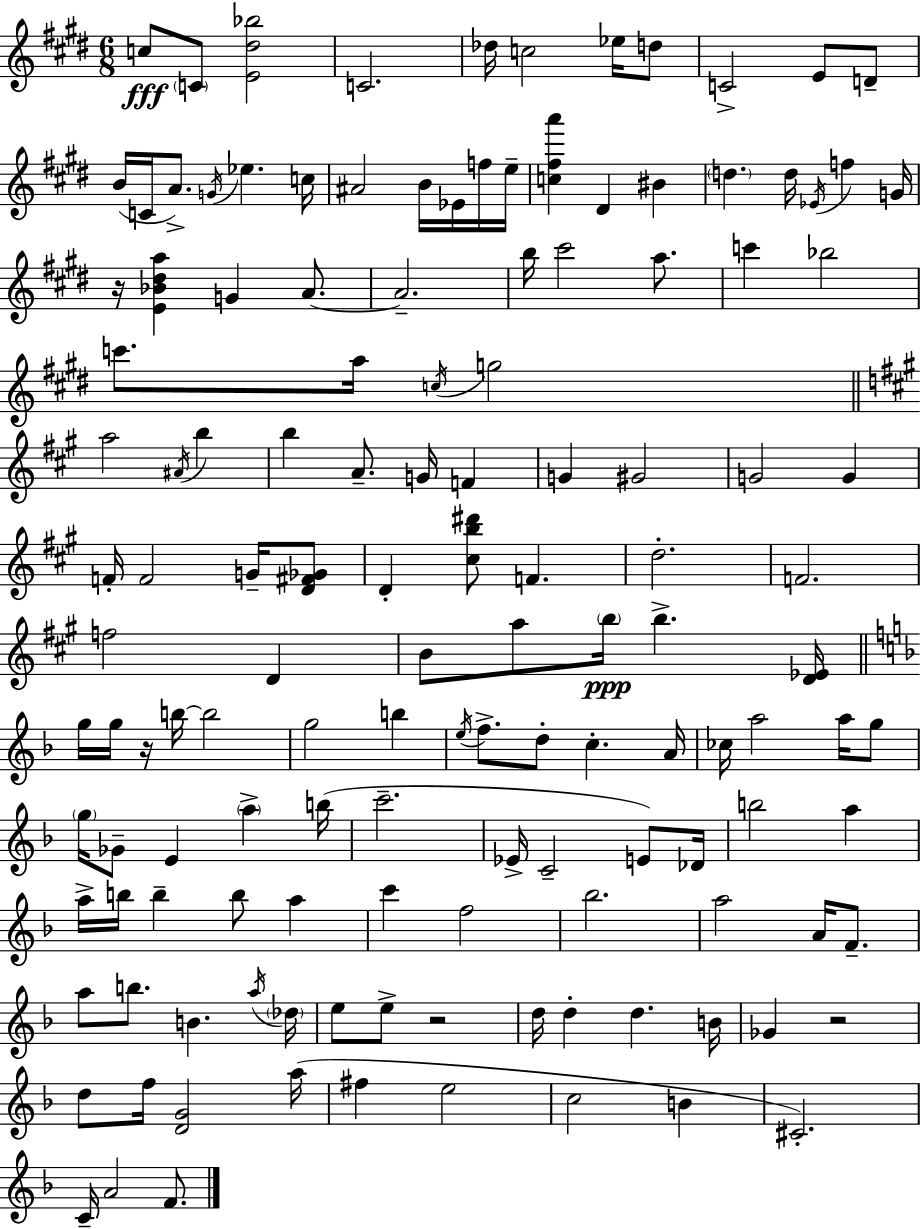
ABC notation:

X:1
T:
M:6/8
L:1/8
K:E
!fff!=c =C [Ed_b]4 | =C6 | _d/2 =c4 _e/2 =d | !accent!=C4 E !tenuto!=D |
(B/2 =C/2 !accent!A3/2) {/=G/2} _e3 =c/2 | ^A4 B/2 _E/2 =f/2 !tenuto!=e/2 | [=cfa']2 D2 ^B2 | =d3 =d/2 {/_E/2} =f2 =G/2 |
z/2 [E_Bda]2 =G2 A3/2- | !tenuto!A6 | b/2 c'4 a3/2 | =c'2 _b4 |
=c'3/2 a/2 {/=c/2} =g4 ||
K:A
a4 {/^A/2} b2 | b2 !tenuto!A3/2 =G/2 =F2 | =G2 ^G4 | =G4 =G2 |
.=F/2 =F4 !tenuto!=G/2 [D^F_G] | .D2 [cb^d'] =F3 | .d6 | =F6 |
=f4 D2 | B a !ppp!b/2 !accent!b3 [D_E]/2 ||
K:F
g/2 g/2 z/2 =b/2- =b4 | g4 =b2 | {/e/2} !accent!f3/2 .d .c3 A/2 | _c/2 a4 a/2 g |
g/2 !tenuto!_G E2 !accent!a2 (=b/2 | !tenuto!c'6 | !accent!_E/2 !tenuto!C4 =E) _D/2 | =b4 a2 |
!accent!a/2 =b/2 !tenuto!=b2 =b a2 | c'2 f4 | b6 | a4 A/2 !tenuto!F3/2 |
a =b3/2 =B3 {/a/2} _d/2 | e !accent!e z4 | d/2 .d2 d3 =B/2 | _G2 z4 |
d f/2 [DG]4 (a/2 | ^f2 e4 | c4 =B2 | .^C6) |
!tenuto!C/2 A4 F3/2 |]